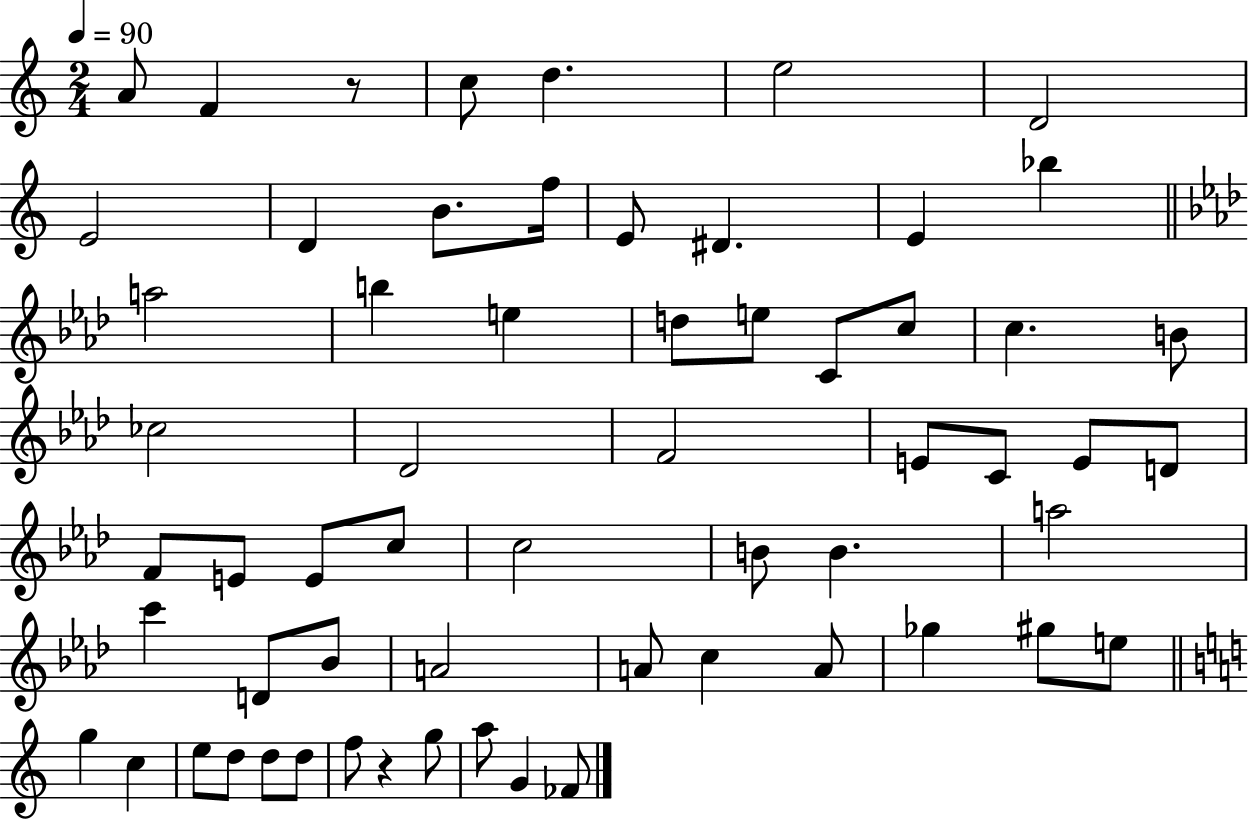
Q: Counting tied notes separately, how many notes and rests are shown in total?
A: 61